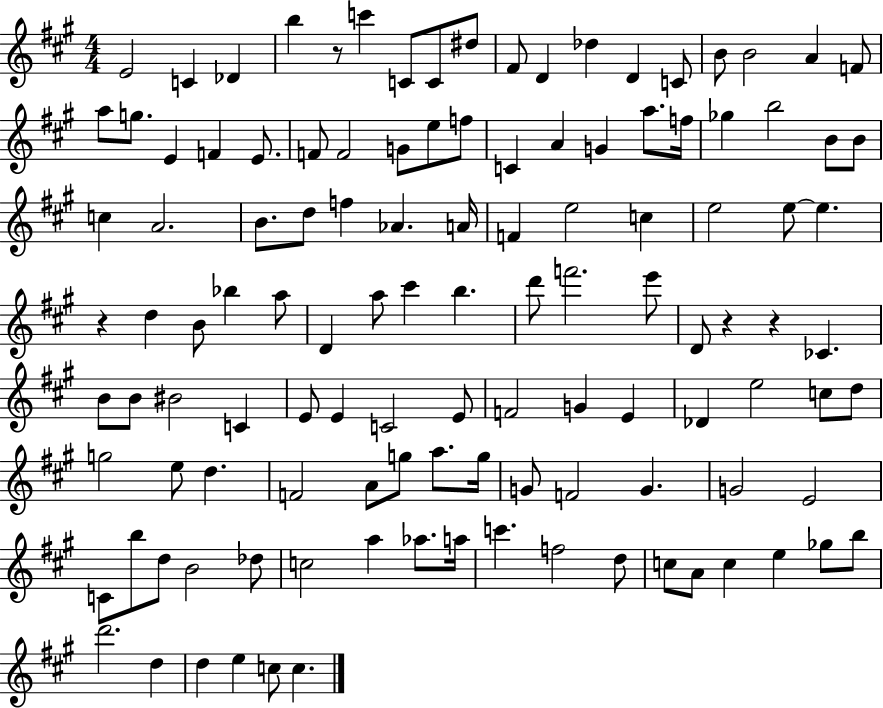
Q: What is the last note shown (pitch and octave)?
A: C5